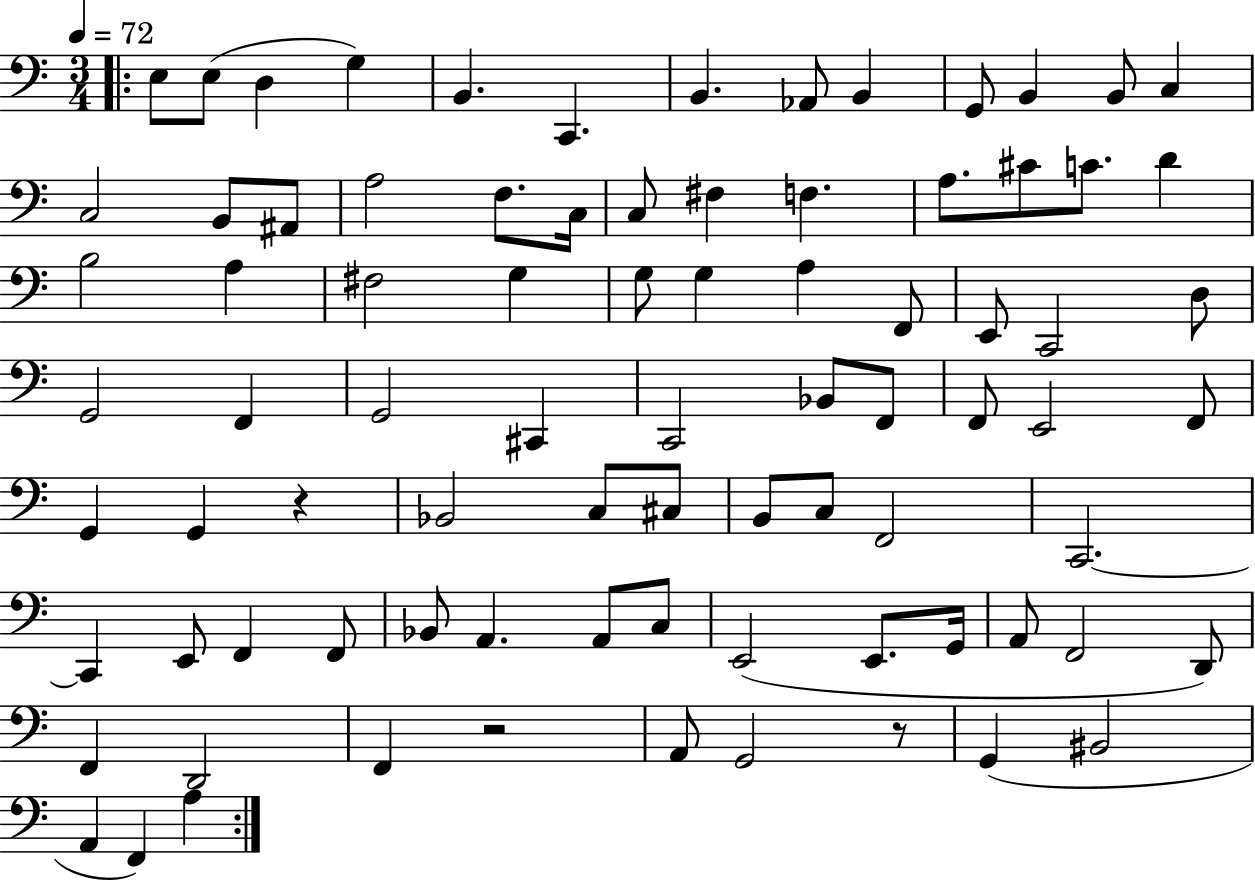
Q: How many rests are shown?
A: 3